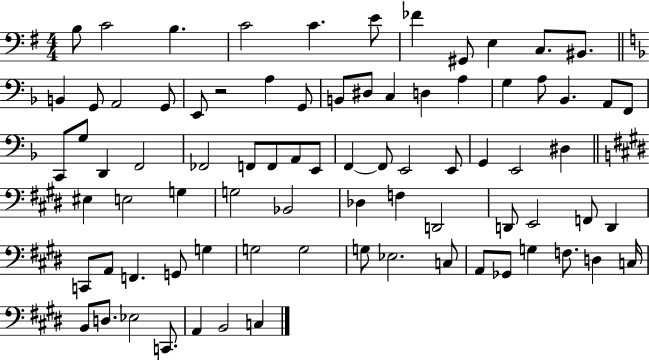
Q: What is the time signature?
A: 4/4